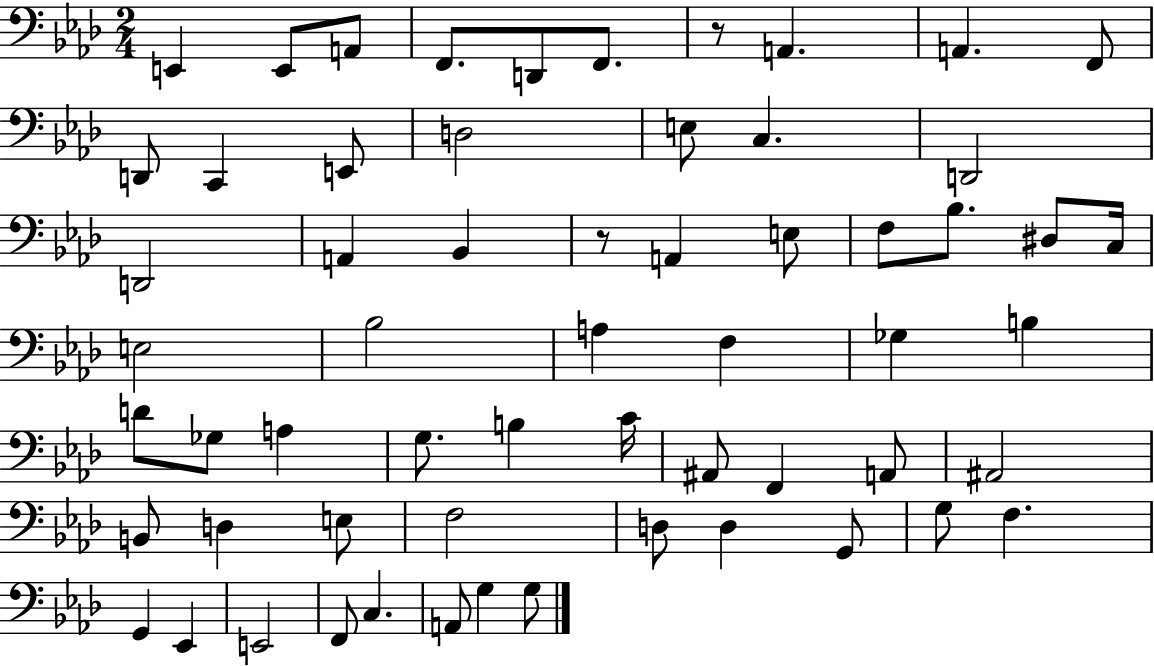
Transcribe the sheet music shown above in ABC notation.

X:1
T:
M:2/4
L:1/8
K:Ab clef=bass
=E,,2 =E,, =A,, | F,,3/2 =D,, F,,3/2 | z =A,,3 | =A,,3 F,, |
=D,, C,,2 =E,, | =D,4 | =E, C,3 | =D,,4 |
=D,,4 | =A,,2 B,,2 | z =A,,2 =E, | F, B,3/2 ^D, C,/2 |
=E,4 | B,4 | =A,2 F,2 | _G,2 =B,2 |
=D _G, =A,2 | G,3/2 =B,2 C/2 | ^A,, F,,2 =A,, | ^A,,4 |
=B,, =D,2 =E, | F,4 | =D, =D,2 G,, | G, F,3 |
G,,2 E,,2 | =E,,4 | F,, C,3 | =A,, G,2 G, |]